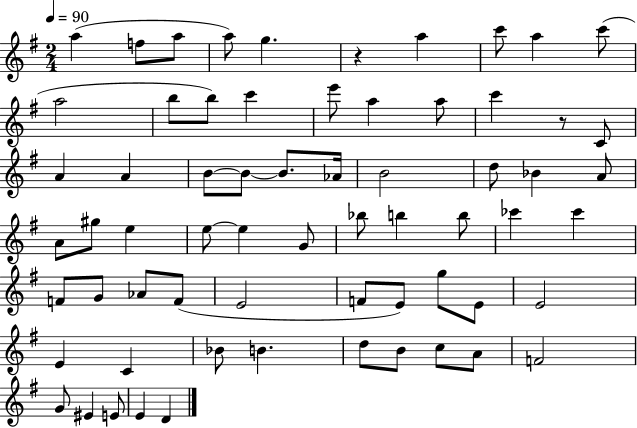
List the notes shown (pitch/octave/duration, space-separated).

A5/q F5/e A5/e A5/e G5/q. R/q A5/q C6/e A5/q C6/e A5/h B5/e B5/e C6/q E6/e A5/q A5/e C6/q R/e C4/e A4/q A4/q B4/e B4/e B4/e. Ab4/s B4/h D5/e Bb4/q A4/e A4/e G#5/e E5/q E5/e E5/q G4/e Bb5/e B5/q B5/e Cb6/q Cb6/q F4/e G4/e Ab4/e F4/e E4/h F4/e E4/e G5/e E4/e E4/h E4/q C4/q Bb4/e B4/q. D5/e B4/e C5/e A4/e F4/h G4/e E#4/q E4/e E4/q D4/q